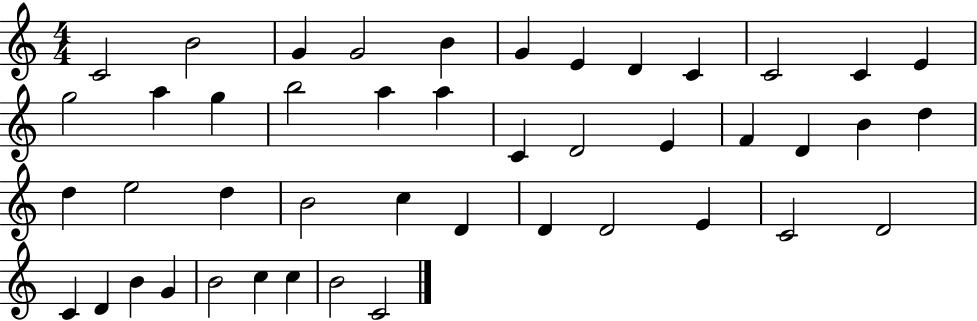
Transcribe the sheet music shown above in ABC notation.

X:1
T:
M:4/4
L:1/8
K:C
C4 B4 | G2 G4 B2 | G2 E2 D2 C2 | C4 C2 E2 |
g4 a2 g2 | b4 a2 a2 | C2 D4 E2 | F2 D2 B2 d2 |
d2 e4 d2 | B4 c2 D2 | D2 D4 E2 | C4 D4 |
C2 D2 B2 G2 | B4 c2 c2 | B4 C4 |]